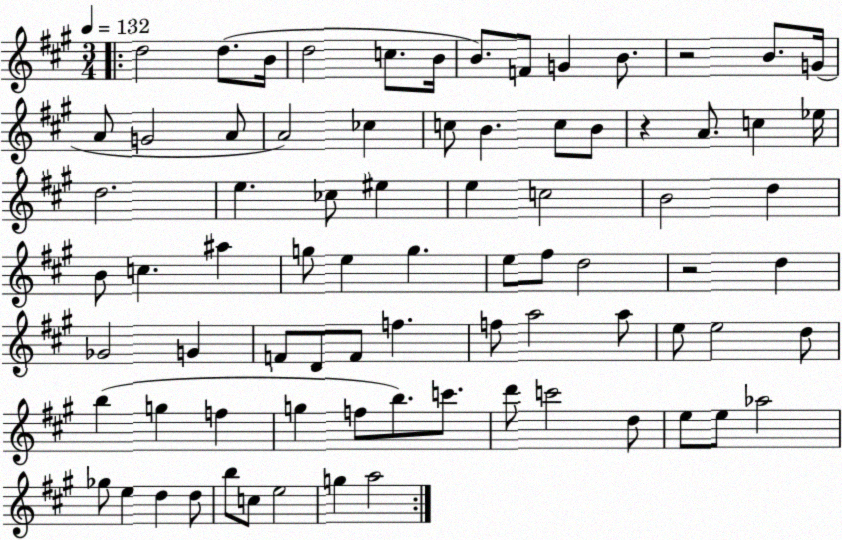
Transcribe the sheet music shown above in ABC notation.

X:1
T:
M:3/4
L:1/8
Q:1/4=132
K:A
|: d4 (d3/2 B/2 | d4 =c3/2 B/2 | B3/2) =F =G2 B3/2 | z4 B3/2 (=G/2 |
A =G4 A | A4) _c2 | =c B3 =c B | z2 A3/2 =c2 _e/2 |
d6 | e3 _c ^e2 | e2 =c4 | B4 d2 |
B =c3 ^a2 | =g e2 =g3 | e f d4 | z4 d2 |
_G4 =G2 | =F D =F =f3 | =f a4 a | e e4 d |
(b2 =g2 =f2 | =g2 =f b3/2) =c'3/2 | d' =c'4 d | e e _a4 |
_g e2 d2 d | b =c e4 | =g2 a4 :|